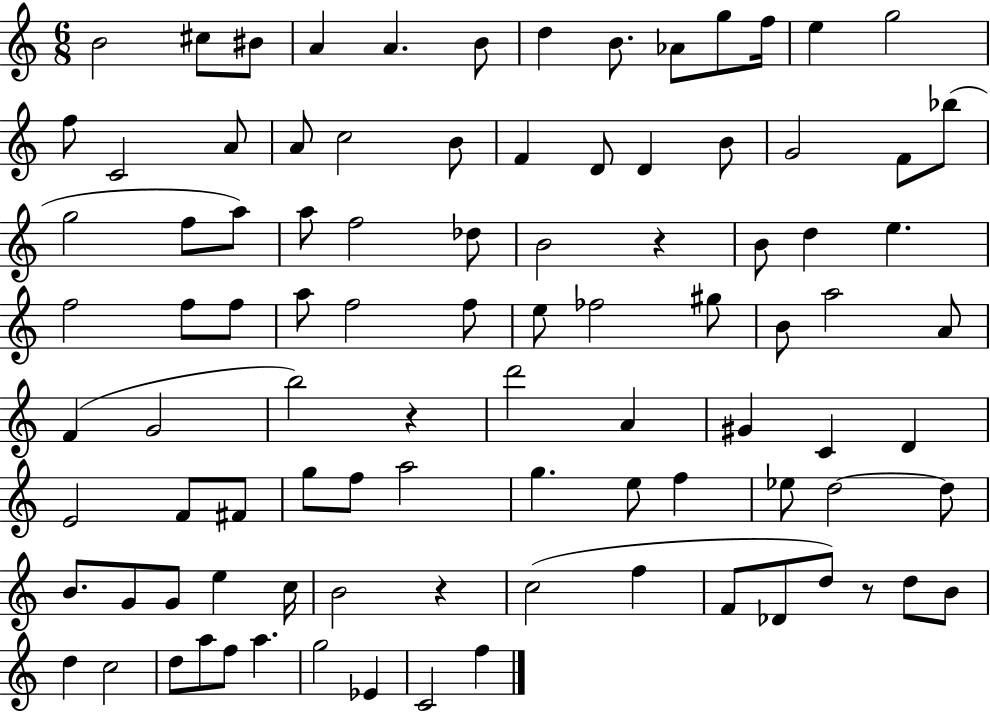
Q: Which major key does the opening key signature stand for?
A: C major